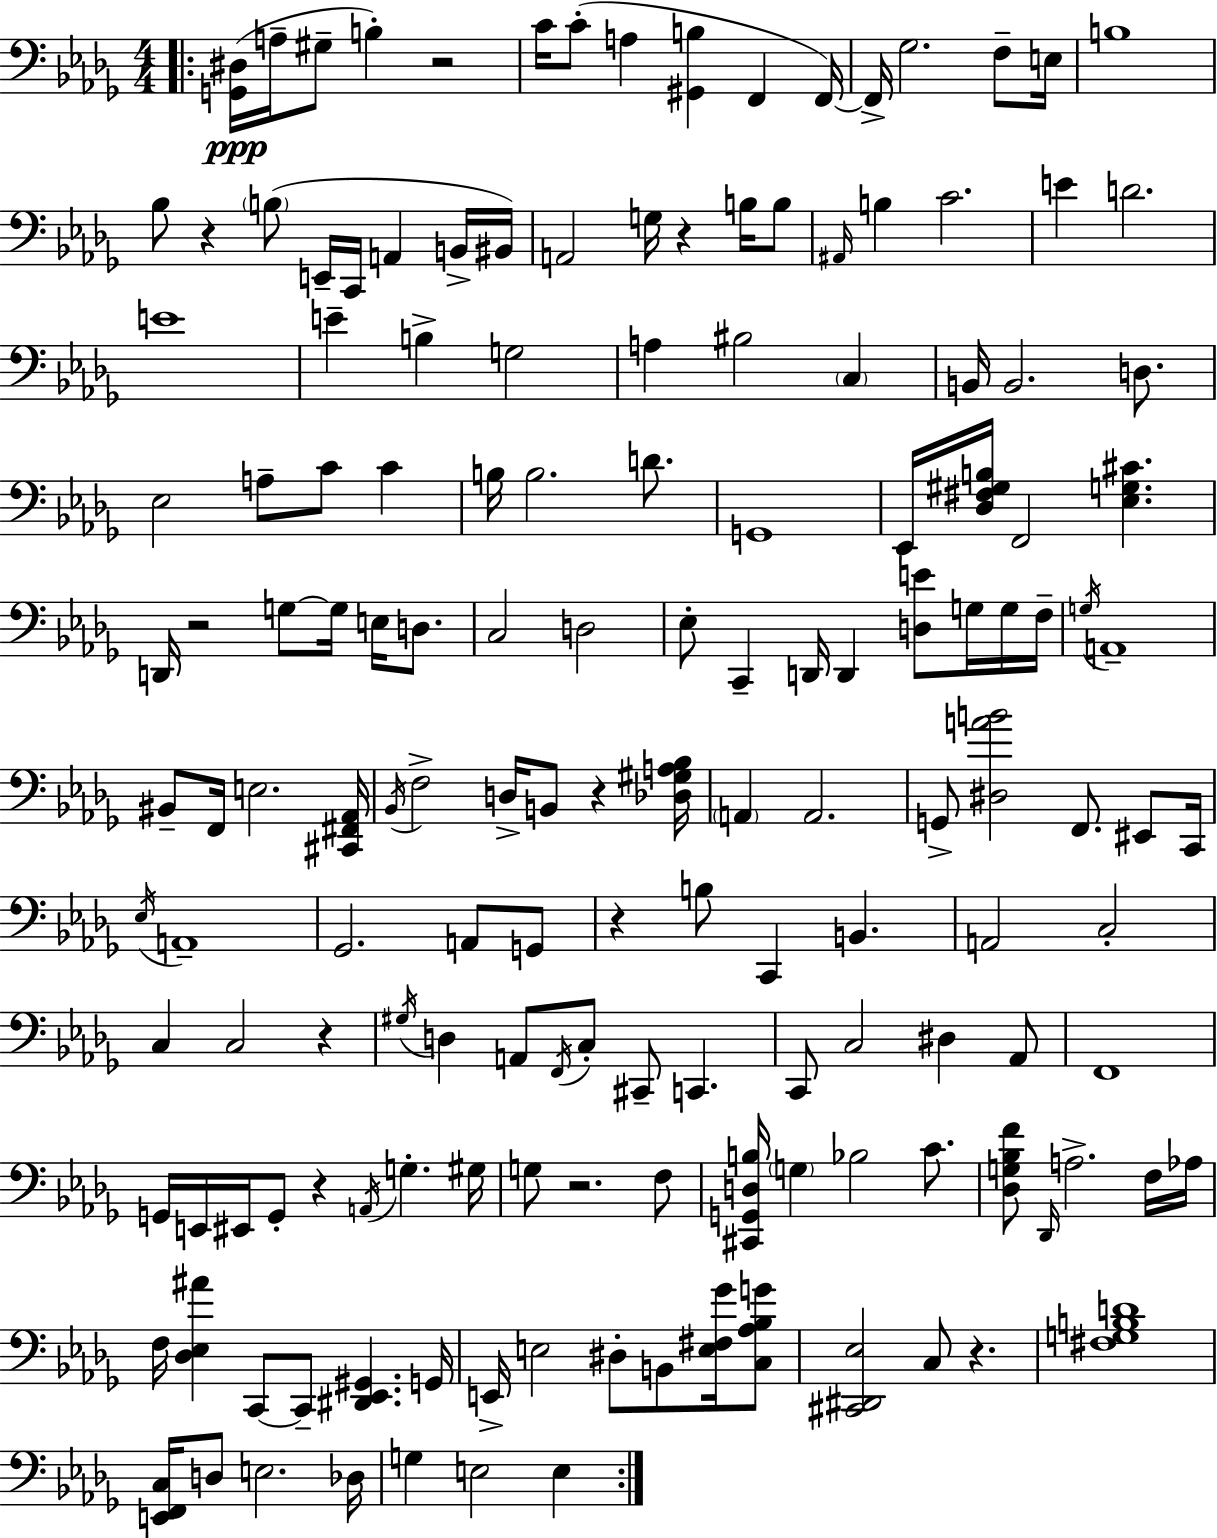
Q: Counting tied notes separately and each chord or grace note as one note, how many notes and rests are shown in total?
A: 160